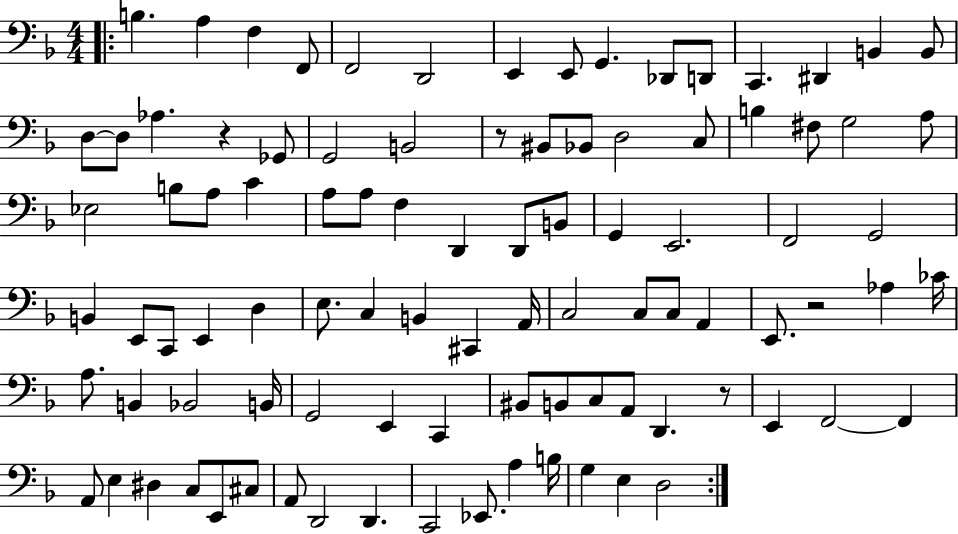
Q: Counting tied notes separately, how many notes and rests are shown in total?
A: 95